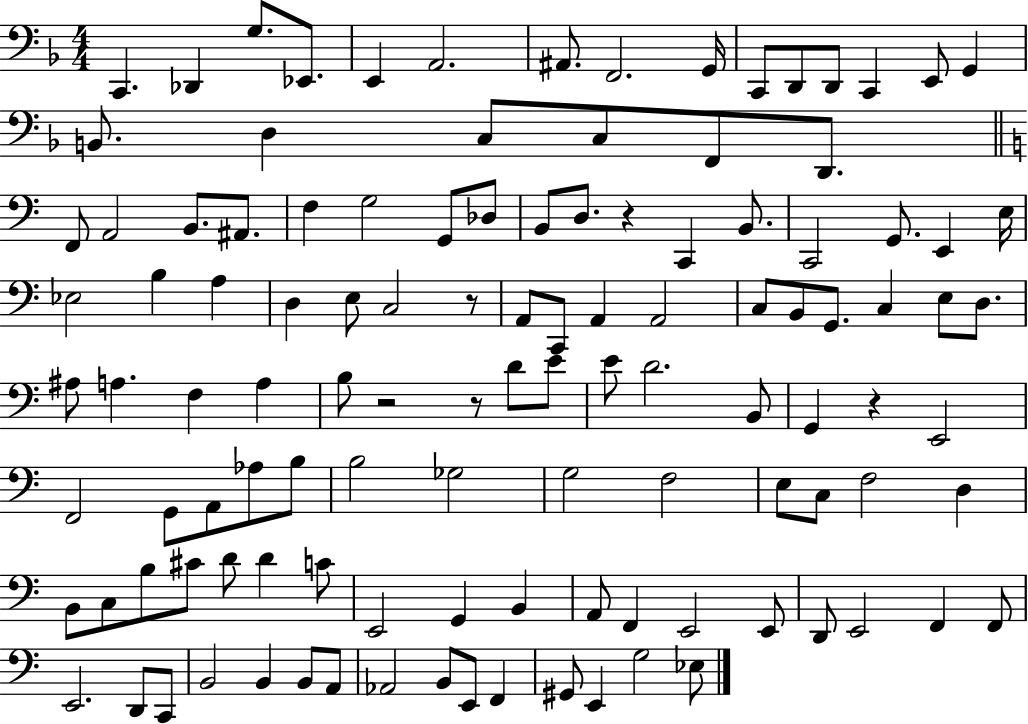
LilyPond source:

{
  \clef bass
  \numericTimeSignature
  \time 4/4
  \key f \major
  c,4. des,4 g8. ees,8. | e,4 a,2. | ais,8. f,2. g,16 | c,8 d,8 d,8 c,4 e,8 g,4 | \break b,8. d4 c8 c8 f,8 d,8. | \bar "||" \break \key a \minor f,8 a,2 b,8. ais,8. | f4 g2 g,8 des8 | b,8 d8. r4 c,4 b,8. | c,2 g,8. e,4 e16 | \break ees2 b4 a4 | d4 e8 c2 r8 | a,8 c,8 a,4 a,2 | c8 b,8 g,8. c4 e8 d8. | \break ais8 a4. f4 a4 | b8 r2 r8 d'8 e'8 | e'8 d'2. b,8 | g,4 r4 e,2 | \break f,2 g,8 a,8 aes8 b8 | b2 ges2 | g2 f2 | e8 c8 f2 d4 | \break b,8 c8 b8 cis'8 d'8 d'4 c'8 | e,2 g,4 b,4 | a,8 f,4 e,2 e,8 | d,8 e,2 f,4 f,8 | \break e,2. d,8 c,8 | b,2 b,4 b,8 a,8 | aes,2 b,8 e,8 f,4 | gis,8 e,4 g2 ees8 | \break \bar "|."
}